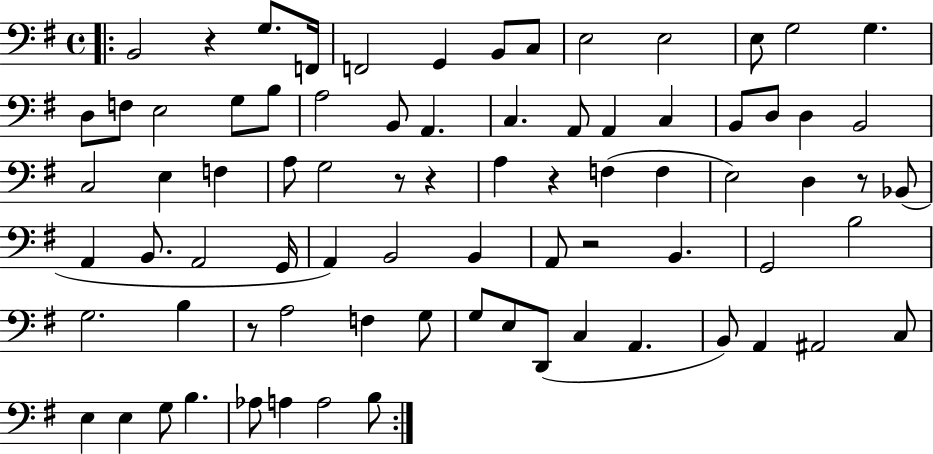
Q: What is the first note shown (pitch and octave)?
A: B2